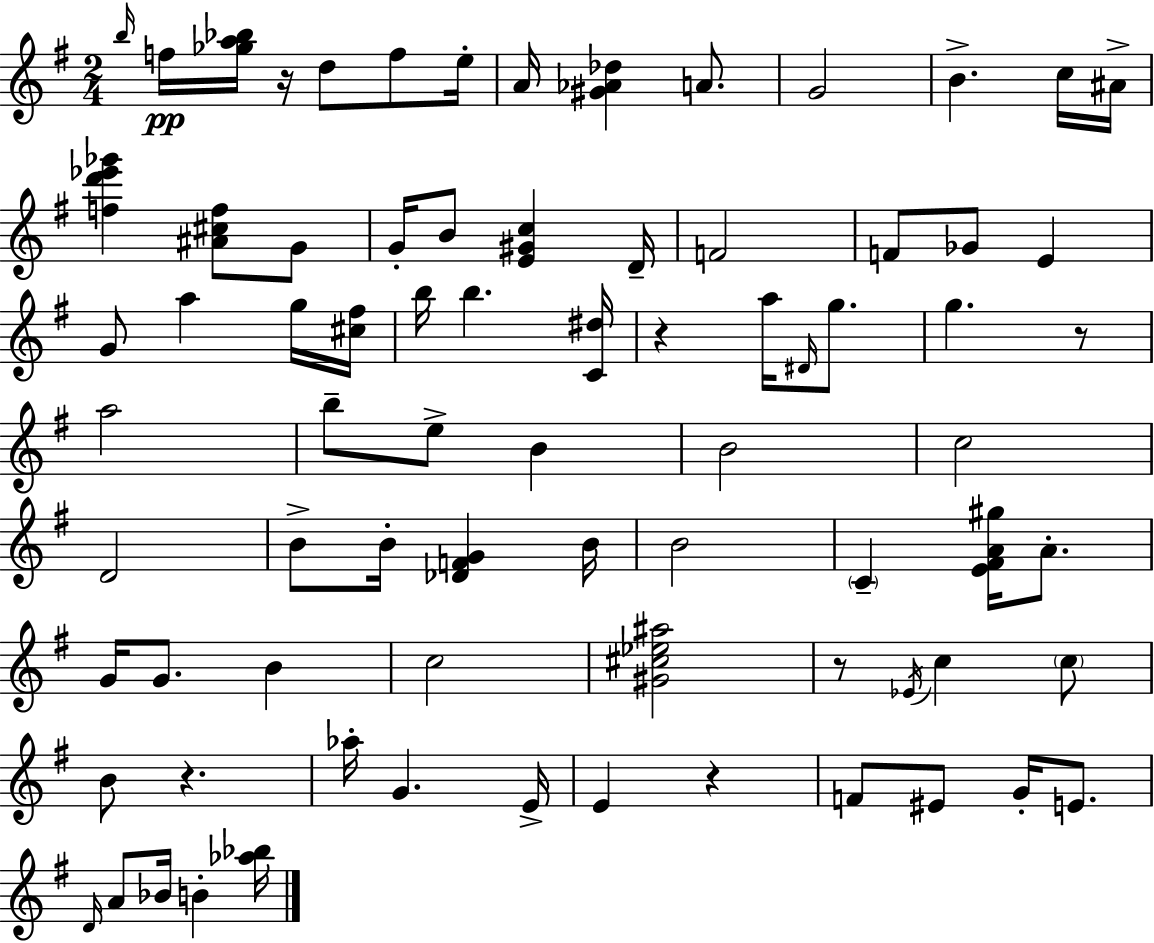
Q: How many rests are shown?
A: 6